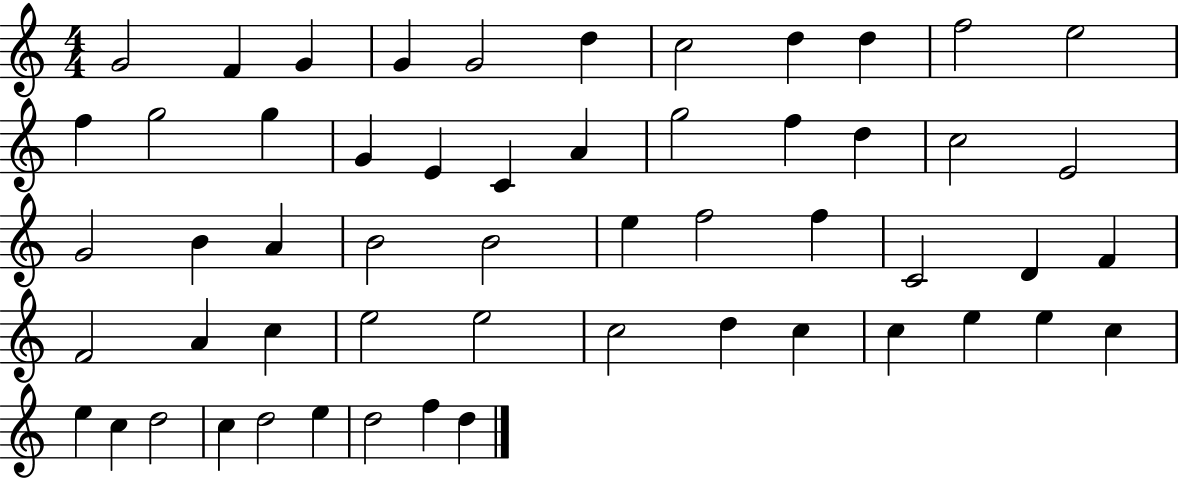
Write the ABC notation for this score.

X:1
T:
M:4/4
L:1/8
K:C
G4 F2 G2 | G2 G4 d2 | c4 d2 d2 | f4 e4 |
f2 g4 g2 | G2 E2 C2 A2 | g4 f2 d2 | c4 E4 |
G4 B2 A2 | B4 B4 | e2 f4 f2 | C4 D2 F2 |
F4 A2 c2 | e4 e4 | c4 d2 c2 | c2 e2 e2 c2 |
e2 c2 d4 | c2 d4 e2 | d4 f2 d2 |]